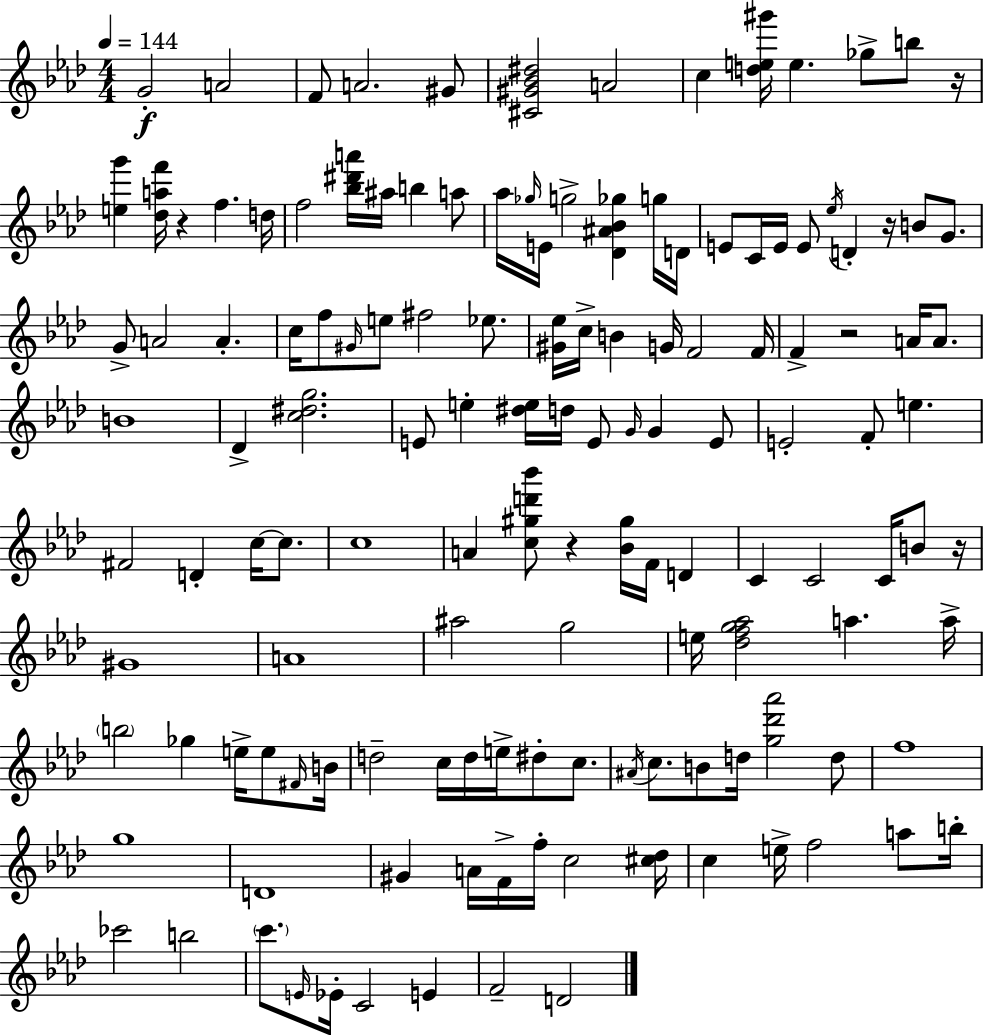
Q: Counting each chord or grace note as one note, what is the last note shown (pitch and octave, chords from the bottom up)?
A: D4